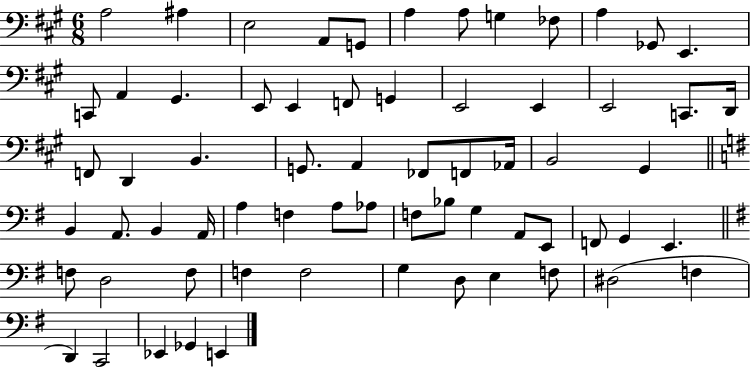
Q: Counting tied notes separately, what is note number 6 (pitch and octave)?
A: A3